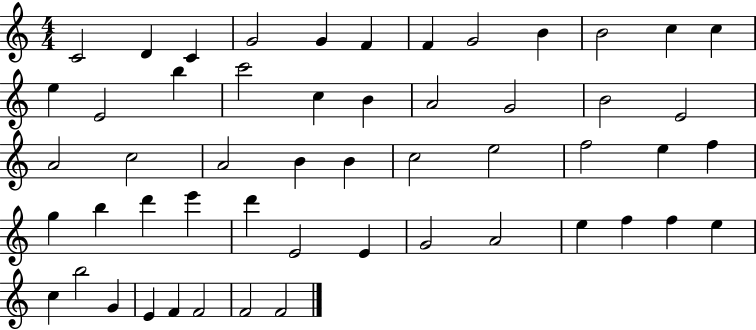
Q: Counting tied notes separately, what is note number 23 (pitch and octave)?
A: A4